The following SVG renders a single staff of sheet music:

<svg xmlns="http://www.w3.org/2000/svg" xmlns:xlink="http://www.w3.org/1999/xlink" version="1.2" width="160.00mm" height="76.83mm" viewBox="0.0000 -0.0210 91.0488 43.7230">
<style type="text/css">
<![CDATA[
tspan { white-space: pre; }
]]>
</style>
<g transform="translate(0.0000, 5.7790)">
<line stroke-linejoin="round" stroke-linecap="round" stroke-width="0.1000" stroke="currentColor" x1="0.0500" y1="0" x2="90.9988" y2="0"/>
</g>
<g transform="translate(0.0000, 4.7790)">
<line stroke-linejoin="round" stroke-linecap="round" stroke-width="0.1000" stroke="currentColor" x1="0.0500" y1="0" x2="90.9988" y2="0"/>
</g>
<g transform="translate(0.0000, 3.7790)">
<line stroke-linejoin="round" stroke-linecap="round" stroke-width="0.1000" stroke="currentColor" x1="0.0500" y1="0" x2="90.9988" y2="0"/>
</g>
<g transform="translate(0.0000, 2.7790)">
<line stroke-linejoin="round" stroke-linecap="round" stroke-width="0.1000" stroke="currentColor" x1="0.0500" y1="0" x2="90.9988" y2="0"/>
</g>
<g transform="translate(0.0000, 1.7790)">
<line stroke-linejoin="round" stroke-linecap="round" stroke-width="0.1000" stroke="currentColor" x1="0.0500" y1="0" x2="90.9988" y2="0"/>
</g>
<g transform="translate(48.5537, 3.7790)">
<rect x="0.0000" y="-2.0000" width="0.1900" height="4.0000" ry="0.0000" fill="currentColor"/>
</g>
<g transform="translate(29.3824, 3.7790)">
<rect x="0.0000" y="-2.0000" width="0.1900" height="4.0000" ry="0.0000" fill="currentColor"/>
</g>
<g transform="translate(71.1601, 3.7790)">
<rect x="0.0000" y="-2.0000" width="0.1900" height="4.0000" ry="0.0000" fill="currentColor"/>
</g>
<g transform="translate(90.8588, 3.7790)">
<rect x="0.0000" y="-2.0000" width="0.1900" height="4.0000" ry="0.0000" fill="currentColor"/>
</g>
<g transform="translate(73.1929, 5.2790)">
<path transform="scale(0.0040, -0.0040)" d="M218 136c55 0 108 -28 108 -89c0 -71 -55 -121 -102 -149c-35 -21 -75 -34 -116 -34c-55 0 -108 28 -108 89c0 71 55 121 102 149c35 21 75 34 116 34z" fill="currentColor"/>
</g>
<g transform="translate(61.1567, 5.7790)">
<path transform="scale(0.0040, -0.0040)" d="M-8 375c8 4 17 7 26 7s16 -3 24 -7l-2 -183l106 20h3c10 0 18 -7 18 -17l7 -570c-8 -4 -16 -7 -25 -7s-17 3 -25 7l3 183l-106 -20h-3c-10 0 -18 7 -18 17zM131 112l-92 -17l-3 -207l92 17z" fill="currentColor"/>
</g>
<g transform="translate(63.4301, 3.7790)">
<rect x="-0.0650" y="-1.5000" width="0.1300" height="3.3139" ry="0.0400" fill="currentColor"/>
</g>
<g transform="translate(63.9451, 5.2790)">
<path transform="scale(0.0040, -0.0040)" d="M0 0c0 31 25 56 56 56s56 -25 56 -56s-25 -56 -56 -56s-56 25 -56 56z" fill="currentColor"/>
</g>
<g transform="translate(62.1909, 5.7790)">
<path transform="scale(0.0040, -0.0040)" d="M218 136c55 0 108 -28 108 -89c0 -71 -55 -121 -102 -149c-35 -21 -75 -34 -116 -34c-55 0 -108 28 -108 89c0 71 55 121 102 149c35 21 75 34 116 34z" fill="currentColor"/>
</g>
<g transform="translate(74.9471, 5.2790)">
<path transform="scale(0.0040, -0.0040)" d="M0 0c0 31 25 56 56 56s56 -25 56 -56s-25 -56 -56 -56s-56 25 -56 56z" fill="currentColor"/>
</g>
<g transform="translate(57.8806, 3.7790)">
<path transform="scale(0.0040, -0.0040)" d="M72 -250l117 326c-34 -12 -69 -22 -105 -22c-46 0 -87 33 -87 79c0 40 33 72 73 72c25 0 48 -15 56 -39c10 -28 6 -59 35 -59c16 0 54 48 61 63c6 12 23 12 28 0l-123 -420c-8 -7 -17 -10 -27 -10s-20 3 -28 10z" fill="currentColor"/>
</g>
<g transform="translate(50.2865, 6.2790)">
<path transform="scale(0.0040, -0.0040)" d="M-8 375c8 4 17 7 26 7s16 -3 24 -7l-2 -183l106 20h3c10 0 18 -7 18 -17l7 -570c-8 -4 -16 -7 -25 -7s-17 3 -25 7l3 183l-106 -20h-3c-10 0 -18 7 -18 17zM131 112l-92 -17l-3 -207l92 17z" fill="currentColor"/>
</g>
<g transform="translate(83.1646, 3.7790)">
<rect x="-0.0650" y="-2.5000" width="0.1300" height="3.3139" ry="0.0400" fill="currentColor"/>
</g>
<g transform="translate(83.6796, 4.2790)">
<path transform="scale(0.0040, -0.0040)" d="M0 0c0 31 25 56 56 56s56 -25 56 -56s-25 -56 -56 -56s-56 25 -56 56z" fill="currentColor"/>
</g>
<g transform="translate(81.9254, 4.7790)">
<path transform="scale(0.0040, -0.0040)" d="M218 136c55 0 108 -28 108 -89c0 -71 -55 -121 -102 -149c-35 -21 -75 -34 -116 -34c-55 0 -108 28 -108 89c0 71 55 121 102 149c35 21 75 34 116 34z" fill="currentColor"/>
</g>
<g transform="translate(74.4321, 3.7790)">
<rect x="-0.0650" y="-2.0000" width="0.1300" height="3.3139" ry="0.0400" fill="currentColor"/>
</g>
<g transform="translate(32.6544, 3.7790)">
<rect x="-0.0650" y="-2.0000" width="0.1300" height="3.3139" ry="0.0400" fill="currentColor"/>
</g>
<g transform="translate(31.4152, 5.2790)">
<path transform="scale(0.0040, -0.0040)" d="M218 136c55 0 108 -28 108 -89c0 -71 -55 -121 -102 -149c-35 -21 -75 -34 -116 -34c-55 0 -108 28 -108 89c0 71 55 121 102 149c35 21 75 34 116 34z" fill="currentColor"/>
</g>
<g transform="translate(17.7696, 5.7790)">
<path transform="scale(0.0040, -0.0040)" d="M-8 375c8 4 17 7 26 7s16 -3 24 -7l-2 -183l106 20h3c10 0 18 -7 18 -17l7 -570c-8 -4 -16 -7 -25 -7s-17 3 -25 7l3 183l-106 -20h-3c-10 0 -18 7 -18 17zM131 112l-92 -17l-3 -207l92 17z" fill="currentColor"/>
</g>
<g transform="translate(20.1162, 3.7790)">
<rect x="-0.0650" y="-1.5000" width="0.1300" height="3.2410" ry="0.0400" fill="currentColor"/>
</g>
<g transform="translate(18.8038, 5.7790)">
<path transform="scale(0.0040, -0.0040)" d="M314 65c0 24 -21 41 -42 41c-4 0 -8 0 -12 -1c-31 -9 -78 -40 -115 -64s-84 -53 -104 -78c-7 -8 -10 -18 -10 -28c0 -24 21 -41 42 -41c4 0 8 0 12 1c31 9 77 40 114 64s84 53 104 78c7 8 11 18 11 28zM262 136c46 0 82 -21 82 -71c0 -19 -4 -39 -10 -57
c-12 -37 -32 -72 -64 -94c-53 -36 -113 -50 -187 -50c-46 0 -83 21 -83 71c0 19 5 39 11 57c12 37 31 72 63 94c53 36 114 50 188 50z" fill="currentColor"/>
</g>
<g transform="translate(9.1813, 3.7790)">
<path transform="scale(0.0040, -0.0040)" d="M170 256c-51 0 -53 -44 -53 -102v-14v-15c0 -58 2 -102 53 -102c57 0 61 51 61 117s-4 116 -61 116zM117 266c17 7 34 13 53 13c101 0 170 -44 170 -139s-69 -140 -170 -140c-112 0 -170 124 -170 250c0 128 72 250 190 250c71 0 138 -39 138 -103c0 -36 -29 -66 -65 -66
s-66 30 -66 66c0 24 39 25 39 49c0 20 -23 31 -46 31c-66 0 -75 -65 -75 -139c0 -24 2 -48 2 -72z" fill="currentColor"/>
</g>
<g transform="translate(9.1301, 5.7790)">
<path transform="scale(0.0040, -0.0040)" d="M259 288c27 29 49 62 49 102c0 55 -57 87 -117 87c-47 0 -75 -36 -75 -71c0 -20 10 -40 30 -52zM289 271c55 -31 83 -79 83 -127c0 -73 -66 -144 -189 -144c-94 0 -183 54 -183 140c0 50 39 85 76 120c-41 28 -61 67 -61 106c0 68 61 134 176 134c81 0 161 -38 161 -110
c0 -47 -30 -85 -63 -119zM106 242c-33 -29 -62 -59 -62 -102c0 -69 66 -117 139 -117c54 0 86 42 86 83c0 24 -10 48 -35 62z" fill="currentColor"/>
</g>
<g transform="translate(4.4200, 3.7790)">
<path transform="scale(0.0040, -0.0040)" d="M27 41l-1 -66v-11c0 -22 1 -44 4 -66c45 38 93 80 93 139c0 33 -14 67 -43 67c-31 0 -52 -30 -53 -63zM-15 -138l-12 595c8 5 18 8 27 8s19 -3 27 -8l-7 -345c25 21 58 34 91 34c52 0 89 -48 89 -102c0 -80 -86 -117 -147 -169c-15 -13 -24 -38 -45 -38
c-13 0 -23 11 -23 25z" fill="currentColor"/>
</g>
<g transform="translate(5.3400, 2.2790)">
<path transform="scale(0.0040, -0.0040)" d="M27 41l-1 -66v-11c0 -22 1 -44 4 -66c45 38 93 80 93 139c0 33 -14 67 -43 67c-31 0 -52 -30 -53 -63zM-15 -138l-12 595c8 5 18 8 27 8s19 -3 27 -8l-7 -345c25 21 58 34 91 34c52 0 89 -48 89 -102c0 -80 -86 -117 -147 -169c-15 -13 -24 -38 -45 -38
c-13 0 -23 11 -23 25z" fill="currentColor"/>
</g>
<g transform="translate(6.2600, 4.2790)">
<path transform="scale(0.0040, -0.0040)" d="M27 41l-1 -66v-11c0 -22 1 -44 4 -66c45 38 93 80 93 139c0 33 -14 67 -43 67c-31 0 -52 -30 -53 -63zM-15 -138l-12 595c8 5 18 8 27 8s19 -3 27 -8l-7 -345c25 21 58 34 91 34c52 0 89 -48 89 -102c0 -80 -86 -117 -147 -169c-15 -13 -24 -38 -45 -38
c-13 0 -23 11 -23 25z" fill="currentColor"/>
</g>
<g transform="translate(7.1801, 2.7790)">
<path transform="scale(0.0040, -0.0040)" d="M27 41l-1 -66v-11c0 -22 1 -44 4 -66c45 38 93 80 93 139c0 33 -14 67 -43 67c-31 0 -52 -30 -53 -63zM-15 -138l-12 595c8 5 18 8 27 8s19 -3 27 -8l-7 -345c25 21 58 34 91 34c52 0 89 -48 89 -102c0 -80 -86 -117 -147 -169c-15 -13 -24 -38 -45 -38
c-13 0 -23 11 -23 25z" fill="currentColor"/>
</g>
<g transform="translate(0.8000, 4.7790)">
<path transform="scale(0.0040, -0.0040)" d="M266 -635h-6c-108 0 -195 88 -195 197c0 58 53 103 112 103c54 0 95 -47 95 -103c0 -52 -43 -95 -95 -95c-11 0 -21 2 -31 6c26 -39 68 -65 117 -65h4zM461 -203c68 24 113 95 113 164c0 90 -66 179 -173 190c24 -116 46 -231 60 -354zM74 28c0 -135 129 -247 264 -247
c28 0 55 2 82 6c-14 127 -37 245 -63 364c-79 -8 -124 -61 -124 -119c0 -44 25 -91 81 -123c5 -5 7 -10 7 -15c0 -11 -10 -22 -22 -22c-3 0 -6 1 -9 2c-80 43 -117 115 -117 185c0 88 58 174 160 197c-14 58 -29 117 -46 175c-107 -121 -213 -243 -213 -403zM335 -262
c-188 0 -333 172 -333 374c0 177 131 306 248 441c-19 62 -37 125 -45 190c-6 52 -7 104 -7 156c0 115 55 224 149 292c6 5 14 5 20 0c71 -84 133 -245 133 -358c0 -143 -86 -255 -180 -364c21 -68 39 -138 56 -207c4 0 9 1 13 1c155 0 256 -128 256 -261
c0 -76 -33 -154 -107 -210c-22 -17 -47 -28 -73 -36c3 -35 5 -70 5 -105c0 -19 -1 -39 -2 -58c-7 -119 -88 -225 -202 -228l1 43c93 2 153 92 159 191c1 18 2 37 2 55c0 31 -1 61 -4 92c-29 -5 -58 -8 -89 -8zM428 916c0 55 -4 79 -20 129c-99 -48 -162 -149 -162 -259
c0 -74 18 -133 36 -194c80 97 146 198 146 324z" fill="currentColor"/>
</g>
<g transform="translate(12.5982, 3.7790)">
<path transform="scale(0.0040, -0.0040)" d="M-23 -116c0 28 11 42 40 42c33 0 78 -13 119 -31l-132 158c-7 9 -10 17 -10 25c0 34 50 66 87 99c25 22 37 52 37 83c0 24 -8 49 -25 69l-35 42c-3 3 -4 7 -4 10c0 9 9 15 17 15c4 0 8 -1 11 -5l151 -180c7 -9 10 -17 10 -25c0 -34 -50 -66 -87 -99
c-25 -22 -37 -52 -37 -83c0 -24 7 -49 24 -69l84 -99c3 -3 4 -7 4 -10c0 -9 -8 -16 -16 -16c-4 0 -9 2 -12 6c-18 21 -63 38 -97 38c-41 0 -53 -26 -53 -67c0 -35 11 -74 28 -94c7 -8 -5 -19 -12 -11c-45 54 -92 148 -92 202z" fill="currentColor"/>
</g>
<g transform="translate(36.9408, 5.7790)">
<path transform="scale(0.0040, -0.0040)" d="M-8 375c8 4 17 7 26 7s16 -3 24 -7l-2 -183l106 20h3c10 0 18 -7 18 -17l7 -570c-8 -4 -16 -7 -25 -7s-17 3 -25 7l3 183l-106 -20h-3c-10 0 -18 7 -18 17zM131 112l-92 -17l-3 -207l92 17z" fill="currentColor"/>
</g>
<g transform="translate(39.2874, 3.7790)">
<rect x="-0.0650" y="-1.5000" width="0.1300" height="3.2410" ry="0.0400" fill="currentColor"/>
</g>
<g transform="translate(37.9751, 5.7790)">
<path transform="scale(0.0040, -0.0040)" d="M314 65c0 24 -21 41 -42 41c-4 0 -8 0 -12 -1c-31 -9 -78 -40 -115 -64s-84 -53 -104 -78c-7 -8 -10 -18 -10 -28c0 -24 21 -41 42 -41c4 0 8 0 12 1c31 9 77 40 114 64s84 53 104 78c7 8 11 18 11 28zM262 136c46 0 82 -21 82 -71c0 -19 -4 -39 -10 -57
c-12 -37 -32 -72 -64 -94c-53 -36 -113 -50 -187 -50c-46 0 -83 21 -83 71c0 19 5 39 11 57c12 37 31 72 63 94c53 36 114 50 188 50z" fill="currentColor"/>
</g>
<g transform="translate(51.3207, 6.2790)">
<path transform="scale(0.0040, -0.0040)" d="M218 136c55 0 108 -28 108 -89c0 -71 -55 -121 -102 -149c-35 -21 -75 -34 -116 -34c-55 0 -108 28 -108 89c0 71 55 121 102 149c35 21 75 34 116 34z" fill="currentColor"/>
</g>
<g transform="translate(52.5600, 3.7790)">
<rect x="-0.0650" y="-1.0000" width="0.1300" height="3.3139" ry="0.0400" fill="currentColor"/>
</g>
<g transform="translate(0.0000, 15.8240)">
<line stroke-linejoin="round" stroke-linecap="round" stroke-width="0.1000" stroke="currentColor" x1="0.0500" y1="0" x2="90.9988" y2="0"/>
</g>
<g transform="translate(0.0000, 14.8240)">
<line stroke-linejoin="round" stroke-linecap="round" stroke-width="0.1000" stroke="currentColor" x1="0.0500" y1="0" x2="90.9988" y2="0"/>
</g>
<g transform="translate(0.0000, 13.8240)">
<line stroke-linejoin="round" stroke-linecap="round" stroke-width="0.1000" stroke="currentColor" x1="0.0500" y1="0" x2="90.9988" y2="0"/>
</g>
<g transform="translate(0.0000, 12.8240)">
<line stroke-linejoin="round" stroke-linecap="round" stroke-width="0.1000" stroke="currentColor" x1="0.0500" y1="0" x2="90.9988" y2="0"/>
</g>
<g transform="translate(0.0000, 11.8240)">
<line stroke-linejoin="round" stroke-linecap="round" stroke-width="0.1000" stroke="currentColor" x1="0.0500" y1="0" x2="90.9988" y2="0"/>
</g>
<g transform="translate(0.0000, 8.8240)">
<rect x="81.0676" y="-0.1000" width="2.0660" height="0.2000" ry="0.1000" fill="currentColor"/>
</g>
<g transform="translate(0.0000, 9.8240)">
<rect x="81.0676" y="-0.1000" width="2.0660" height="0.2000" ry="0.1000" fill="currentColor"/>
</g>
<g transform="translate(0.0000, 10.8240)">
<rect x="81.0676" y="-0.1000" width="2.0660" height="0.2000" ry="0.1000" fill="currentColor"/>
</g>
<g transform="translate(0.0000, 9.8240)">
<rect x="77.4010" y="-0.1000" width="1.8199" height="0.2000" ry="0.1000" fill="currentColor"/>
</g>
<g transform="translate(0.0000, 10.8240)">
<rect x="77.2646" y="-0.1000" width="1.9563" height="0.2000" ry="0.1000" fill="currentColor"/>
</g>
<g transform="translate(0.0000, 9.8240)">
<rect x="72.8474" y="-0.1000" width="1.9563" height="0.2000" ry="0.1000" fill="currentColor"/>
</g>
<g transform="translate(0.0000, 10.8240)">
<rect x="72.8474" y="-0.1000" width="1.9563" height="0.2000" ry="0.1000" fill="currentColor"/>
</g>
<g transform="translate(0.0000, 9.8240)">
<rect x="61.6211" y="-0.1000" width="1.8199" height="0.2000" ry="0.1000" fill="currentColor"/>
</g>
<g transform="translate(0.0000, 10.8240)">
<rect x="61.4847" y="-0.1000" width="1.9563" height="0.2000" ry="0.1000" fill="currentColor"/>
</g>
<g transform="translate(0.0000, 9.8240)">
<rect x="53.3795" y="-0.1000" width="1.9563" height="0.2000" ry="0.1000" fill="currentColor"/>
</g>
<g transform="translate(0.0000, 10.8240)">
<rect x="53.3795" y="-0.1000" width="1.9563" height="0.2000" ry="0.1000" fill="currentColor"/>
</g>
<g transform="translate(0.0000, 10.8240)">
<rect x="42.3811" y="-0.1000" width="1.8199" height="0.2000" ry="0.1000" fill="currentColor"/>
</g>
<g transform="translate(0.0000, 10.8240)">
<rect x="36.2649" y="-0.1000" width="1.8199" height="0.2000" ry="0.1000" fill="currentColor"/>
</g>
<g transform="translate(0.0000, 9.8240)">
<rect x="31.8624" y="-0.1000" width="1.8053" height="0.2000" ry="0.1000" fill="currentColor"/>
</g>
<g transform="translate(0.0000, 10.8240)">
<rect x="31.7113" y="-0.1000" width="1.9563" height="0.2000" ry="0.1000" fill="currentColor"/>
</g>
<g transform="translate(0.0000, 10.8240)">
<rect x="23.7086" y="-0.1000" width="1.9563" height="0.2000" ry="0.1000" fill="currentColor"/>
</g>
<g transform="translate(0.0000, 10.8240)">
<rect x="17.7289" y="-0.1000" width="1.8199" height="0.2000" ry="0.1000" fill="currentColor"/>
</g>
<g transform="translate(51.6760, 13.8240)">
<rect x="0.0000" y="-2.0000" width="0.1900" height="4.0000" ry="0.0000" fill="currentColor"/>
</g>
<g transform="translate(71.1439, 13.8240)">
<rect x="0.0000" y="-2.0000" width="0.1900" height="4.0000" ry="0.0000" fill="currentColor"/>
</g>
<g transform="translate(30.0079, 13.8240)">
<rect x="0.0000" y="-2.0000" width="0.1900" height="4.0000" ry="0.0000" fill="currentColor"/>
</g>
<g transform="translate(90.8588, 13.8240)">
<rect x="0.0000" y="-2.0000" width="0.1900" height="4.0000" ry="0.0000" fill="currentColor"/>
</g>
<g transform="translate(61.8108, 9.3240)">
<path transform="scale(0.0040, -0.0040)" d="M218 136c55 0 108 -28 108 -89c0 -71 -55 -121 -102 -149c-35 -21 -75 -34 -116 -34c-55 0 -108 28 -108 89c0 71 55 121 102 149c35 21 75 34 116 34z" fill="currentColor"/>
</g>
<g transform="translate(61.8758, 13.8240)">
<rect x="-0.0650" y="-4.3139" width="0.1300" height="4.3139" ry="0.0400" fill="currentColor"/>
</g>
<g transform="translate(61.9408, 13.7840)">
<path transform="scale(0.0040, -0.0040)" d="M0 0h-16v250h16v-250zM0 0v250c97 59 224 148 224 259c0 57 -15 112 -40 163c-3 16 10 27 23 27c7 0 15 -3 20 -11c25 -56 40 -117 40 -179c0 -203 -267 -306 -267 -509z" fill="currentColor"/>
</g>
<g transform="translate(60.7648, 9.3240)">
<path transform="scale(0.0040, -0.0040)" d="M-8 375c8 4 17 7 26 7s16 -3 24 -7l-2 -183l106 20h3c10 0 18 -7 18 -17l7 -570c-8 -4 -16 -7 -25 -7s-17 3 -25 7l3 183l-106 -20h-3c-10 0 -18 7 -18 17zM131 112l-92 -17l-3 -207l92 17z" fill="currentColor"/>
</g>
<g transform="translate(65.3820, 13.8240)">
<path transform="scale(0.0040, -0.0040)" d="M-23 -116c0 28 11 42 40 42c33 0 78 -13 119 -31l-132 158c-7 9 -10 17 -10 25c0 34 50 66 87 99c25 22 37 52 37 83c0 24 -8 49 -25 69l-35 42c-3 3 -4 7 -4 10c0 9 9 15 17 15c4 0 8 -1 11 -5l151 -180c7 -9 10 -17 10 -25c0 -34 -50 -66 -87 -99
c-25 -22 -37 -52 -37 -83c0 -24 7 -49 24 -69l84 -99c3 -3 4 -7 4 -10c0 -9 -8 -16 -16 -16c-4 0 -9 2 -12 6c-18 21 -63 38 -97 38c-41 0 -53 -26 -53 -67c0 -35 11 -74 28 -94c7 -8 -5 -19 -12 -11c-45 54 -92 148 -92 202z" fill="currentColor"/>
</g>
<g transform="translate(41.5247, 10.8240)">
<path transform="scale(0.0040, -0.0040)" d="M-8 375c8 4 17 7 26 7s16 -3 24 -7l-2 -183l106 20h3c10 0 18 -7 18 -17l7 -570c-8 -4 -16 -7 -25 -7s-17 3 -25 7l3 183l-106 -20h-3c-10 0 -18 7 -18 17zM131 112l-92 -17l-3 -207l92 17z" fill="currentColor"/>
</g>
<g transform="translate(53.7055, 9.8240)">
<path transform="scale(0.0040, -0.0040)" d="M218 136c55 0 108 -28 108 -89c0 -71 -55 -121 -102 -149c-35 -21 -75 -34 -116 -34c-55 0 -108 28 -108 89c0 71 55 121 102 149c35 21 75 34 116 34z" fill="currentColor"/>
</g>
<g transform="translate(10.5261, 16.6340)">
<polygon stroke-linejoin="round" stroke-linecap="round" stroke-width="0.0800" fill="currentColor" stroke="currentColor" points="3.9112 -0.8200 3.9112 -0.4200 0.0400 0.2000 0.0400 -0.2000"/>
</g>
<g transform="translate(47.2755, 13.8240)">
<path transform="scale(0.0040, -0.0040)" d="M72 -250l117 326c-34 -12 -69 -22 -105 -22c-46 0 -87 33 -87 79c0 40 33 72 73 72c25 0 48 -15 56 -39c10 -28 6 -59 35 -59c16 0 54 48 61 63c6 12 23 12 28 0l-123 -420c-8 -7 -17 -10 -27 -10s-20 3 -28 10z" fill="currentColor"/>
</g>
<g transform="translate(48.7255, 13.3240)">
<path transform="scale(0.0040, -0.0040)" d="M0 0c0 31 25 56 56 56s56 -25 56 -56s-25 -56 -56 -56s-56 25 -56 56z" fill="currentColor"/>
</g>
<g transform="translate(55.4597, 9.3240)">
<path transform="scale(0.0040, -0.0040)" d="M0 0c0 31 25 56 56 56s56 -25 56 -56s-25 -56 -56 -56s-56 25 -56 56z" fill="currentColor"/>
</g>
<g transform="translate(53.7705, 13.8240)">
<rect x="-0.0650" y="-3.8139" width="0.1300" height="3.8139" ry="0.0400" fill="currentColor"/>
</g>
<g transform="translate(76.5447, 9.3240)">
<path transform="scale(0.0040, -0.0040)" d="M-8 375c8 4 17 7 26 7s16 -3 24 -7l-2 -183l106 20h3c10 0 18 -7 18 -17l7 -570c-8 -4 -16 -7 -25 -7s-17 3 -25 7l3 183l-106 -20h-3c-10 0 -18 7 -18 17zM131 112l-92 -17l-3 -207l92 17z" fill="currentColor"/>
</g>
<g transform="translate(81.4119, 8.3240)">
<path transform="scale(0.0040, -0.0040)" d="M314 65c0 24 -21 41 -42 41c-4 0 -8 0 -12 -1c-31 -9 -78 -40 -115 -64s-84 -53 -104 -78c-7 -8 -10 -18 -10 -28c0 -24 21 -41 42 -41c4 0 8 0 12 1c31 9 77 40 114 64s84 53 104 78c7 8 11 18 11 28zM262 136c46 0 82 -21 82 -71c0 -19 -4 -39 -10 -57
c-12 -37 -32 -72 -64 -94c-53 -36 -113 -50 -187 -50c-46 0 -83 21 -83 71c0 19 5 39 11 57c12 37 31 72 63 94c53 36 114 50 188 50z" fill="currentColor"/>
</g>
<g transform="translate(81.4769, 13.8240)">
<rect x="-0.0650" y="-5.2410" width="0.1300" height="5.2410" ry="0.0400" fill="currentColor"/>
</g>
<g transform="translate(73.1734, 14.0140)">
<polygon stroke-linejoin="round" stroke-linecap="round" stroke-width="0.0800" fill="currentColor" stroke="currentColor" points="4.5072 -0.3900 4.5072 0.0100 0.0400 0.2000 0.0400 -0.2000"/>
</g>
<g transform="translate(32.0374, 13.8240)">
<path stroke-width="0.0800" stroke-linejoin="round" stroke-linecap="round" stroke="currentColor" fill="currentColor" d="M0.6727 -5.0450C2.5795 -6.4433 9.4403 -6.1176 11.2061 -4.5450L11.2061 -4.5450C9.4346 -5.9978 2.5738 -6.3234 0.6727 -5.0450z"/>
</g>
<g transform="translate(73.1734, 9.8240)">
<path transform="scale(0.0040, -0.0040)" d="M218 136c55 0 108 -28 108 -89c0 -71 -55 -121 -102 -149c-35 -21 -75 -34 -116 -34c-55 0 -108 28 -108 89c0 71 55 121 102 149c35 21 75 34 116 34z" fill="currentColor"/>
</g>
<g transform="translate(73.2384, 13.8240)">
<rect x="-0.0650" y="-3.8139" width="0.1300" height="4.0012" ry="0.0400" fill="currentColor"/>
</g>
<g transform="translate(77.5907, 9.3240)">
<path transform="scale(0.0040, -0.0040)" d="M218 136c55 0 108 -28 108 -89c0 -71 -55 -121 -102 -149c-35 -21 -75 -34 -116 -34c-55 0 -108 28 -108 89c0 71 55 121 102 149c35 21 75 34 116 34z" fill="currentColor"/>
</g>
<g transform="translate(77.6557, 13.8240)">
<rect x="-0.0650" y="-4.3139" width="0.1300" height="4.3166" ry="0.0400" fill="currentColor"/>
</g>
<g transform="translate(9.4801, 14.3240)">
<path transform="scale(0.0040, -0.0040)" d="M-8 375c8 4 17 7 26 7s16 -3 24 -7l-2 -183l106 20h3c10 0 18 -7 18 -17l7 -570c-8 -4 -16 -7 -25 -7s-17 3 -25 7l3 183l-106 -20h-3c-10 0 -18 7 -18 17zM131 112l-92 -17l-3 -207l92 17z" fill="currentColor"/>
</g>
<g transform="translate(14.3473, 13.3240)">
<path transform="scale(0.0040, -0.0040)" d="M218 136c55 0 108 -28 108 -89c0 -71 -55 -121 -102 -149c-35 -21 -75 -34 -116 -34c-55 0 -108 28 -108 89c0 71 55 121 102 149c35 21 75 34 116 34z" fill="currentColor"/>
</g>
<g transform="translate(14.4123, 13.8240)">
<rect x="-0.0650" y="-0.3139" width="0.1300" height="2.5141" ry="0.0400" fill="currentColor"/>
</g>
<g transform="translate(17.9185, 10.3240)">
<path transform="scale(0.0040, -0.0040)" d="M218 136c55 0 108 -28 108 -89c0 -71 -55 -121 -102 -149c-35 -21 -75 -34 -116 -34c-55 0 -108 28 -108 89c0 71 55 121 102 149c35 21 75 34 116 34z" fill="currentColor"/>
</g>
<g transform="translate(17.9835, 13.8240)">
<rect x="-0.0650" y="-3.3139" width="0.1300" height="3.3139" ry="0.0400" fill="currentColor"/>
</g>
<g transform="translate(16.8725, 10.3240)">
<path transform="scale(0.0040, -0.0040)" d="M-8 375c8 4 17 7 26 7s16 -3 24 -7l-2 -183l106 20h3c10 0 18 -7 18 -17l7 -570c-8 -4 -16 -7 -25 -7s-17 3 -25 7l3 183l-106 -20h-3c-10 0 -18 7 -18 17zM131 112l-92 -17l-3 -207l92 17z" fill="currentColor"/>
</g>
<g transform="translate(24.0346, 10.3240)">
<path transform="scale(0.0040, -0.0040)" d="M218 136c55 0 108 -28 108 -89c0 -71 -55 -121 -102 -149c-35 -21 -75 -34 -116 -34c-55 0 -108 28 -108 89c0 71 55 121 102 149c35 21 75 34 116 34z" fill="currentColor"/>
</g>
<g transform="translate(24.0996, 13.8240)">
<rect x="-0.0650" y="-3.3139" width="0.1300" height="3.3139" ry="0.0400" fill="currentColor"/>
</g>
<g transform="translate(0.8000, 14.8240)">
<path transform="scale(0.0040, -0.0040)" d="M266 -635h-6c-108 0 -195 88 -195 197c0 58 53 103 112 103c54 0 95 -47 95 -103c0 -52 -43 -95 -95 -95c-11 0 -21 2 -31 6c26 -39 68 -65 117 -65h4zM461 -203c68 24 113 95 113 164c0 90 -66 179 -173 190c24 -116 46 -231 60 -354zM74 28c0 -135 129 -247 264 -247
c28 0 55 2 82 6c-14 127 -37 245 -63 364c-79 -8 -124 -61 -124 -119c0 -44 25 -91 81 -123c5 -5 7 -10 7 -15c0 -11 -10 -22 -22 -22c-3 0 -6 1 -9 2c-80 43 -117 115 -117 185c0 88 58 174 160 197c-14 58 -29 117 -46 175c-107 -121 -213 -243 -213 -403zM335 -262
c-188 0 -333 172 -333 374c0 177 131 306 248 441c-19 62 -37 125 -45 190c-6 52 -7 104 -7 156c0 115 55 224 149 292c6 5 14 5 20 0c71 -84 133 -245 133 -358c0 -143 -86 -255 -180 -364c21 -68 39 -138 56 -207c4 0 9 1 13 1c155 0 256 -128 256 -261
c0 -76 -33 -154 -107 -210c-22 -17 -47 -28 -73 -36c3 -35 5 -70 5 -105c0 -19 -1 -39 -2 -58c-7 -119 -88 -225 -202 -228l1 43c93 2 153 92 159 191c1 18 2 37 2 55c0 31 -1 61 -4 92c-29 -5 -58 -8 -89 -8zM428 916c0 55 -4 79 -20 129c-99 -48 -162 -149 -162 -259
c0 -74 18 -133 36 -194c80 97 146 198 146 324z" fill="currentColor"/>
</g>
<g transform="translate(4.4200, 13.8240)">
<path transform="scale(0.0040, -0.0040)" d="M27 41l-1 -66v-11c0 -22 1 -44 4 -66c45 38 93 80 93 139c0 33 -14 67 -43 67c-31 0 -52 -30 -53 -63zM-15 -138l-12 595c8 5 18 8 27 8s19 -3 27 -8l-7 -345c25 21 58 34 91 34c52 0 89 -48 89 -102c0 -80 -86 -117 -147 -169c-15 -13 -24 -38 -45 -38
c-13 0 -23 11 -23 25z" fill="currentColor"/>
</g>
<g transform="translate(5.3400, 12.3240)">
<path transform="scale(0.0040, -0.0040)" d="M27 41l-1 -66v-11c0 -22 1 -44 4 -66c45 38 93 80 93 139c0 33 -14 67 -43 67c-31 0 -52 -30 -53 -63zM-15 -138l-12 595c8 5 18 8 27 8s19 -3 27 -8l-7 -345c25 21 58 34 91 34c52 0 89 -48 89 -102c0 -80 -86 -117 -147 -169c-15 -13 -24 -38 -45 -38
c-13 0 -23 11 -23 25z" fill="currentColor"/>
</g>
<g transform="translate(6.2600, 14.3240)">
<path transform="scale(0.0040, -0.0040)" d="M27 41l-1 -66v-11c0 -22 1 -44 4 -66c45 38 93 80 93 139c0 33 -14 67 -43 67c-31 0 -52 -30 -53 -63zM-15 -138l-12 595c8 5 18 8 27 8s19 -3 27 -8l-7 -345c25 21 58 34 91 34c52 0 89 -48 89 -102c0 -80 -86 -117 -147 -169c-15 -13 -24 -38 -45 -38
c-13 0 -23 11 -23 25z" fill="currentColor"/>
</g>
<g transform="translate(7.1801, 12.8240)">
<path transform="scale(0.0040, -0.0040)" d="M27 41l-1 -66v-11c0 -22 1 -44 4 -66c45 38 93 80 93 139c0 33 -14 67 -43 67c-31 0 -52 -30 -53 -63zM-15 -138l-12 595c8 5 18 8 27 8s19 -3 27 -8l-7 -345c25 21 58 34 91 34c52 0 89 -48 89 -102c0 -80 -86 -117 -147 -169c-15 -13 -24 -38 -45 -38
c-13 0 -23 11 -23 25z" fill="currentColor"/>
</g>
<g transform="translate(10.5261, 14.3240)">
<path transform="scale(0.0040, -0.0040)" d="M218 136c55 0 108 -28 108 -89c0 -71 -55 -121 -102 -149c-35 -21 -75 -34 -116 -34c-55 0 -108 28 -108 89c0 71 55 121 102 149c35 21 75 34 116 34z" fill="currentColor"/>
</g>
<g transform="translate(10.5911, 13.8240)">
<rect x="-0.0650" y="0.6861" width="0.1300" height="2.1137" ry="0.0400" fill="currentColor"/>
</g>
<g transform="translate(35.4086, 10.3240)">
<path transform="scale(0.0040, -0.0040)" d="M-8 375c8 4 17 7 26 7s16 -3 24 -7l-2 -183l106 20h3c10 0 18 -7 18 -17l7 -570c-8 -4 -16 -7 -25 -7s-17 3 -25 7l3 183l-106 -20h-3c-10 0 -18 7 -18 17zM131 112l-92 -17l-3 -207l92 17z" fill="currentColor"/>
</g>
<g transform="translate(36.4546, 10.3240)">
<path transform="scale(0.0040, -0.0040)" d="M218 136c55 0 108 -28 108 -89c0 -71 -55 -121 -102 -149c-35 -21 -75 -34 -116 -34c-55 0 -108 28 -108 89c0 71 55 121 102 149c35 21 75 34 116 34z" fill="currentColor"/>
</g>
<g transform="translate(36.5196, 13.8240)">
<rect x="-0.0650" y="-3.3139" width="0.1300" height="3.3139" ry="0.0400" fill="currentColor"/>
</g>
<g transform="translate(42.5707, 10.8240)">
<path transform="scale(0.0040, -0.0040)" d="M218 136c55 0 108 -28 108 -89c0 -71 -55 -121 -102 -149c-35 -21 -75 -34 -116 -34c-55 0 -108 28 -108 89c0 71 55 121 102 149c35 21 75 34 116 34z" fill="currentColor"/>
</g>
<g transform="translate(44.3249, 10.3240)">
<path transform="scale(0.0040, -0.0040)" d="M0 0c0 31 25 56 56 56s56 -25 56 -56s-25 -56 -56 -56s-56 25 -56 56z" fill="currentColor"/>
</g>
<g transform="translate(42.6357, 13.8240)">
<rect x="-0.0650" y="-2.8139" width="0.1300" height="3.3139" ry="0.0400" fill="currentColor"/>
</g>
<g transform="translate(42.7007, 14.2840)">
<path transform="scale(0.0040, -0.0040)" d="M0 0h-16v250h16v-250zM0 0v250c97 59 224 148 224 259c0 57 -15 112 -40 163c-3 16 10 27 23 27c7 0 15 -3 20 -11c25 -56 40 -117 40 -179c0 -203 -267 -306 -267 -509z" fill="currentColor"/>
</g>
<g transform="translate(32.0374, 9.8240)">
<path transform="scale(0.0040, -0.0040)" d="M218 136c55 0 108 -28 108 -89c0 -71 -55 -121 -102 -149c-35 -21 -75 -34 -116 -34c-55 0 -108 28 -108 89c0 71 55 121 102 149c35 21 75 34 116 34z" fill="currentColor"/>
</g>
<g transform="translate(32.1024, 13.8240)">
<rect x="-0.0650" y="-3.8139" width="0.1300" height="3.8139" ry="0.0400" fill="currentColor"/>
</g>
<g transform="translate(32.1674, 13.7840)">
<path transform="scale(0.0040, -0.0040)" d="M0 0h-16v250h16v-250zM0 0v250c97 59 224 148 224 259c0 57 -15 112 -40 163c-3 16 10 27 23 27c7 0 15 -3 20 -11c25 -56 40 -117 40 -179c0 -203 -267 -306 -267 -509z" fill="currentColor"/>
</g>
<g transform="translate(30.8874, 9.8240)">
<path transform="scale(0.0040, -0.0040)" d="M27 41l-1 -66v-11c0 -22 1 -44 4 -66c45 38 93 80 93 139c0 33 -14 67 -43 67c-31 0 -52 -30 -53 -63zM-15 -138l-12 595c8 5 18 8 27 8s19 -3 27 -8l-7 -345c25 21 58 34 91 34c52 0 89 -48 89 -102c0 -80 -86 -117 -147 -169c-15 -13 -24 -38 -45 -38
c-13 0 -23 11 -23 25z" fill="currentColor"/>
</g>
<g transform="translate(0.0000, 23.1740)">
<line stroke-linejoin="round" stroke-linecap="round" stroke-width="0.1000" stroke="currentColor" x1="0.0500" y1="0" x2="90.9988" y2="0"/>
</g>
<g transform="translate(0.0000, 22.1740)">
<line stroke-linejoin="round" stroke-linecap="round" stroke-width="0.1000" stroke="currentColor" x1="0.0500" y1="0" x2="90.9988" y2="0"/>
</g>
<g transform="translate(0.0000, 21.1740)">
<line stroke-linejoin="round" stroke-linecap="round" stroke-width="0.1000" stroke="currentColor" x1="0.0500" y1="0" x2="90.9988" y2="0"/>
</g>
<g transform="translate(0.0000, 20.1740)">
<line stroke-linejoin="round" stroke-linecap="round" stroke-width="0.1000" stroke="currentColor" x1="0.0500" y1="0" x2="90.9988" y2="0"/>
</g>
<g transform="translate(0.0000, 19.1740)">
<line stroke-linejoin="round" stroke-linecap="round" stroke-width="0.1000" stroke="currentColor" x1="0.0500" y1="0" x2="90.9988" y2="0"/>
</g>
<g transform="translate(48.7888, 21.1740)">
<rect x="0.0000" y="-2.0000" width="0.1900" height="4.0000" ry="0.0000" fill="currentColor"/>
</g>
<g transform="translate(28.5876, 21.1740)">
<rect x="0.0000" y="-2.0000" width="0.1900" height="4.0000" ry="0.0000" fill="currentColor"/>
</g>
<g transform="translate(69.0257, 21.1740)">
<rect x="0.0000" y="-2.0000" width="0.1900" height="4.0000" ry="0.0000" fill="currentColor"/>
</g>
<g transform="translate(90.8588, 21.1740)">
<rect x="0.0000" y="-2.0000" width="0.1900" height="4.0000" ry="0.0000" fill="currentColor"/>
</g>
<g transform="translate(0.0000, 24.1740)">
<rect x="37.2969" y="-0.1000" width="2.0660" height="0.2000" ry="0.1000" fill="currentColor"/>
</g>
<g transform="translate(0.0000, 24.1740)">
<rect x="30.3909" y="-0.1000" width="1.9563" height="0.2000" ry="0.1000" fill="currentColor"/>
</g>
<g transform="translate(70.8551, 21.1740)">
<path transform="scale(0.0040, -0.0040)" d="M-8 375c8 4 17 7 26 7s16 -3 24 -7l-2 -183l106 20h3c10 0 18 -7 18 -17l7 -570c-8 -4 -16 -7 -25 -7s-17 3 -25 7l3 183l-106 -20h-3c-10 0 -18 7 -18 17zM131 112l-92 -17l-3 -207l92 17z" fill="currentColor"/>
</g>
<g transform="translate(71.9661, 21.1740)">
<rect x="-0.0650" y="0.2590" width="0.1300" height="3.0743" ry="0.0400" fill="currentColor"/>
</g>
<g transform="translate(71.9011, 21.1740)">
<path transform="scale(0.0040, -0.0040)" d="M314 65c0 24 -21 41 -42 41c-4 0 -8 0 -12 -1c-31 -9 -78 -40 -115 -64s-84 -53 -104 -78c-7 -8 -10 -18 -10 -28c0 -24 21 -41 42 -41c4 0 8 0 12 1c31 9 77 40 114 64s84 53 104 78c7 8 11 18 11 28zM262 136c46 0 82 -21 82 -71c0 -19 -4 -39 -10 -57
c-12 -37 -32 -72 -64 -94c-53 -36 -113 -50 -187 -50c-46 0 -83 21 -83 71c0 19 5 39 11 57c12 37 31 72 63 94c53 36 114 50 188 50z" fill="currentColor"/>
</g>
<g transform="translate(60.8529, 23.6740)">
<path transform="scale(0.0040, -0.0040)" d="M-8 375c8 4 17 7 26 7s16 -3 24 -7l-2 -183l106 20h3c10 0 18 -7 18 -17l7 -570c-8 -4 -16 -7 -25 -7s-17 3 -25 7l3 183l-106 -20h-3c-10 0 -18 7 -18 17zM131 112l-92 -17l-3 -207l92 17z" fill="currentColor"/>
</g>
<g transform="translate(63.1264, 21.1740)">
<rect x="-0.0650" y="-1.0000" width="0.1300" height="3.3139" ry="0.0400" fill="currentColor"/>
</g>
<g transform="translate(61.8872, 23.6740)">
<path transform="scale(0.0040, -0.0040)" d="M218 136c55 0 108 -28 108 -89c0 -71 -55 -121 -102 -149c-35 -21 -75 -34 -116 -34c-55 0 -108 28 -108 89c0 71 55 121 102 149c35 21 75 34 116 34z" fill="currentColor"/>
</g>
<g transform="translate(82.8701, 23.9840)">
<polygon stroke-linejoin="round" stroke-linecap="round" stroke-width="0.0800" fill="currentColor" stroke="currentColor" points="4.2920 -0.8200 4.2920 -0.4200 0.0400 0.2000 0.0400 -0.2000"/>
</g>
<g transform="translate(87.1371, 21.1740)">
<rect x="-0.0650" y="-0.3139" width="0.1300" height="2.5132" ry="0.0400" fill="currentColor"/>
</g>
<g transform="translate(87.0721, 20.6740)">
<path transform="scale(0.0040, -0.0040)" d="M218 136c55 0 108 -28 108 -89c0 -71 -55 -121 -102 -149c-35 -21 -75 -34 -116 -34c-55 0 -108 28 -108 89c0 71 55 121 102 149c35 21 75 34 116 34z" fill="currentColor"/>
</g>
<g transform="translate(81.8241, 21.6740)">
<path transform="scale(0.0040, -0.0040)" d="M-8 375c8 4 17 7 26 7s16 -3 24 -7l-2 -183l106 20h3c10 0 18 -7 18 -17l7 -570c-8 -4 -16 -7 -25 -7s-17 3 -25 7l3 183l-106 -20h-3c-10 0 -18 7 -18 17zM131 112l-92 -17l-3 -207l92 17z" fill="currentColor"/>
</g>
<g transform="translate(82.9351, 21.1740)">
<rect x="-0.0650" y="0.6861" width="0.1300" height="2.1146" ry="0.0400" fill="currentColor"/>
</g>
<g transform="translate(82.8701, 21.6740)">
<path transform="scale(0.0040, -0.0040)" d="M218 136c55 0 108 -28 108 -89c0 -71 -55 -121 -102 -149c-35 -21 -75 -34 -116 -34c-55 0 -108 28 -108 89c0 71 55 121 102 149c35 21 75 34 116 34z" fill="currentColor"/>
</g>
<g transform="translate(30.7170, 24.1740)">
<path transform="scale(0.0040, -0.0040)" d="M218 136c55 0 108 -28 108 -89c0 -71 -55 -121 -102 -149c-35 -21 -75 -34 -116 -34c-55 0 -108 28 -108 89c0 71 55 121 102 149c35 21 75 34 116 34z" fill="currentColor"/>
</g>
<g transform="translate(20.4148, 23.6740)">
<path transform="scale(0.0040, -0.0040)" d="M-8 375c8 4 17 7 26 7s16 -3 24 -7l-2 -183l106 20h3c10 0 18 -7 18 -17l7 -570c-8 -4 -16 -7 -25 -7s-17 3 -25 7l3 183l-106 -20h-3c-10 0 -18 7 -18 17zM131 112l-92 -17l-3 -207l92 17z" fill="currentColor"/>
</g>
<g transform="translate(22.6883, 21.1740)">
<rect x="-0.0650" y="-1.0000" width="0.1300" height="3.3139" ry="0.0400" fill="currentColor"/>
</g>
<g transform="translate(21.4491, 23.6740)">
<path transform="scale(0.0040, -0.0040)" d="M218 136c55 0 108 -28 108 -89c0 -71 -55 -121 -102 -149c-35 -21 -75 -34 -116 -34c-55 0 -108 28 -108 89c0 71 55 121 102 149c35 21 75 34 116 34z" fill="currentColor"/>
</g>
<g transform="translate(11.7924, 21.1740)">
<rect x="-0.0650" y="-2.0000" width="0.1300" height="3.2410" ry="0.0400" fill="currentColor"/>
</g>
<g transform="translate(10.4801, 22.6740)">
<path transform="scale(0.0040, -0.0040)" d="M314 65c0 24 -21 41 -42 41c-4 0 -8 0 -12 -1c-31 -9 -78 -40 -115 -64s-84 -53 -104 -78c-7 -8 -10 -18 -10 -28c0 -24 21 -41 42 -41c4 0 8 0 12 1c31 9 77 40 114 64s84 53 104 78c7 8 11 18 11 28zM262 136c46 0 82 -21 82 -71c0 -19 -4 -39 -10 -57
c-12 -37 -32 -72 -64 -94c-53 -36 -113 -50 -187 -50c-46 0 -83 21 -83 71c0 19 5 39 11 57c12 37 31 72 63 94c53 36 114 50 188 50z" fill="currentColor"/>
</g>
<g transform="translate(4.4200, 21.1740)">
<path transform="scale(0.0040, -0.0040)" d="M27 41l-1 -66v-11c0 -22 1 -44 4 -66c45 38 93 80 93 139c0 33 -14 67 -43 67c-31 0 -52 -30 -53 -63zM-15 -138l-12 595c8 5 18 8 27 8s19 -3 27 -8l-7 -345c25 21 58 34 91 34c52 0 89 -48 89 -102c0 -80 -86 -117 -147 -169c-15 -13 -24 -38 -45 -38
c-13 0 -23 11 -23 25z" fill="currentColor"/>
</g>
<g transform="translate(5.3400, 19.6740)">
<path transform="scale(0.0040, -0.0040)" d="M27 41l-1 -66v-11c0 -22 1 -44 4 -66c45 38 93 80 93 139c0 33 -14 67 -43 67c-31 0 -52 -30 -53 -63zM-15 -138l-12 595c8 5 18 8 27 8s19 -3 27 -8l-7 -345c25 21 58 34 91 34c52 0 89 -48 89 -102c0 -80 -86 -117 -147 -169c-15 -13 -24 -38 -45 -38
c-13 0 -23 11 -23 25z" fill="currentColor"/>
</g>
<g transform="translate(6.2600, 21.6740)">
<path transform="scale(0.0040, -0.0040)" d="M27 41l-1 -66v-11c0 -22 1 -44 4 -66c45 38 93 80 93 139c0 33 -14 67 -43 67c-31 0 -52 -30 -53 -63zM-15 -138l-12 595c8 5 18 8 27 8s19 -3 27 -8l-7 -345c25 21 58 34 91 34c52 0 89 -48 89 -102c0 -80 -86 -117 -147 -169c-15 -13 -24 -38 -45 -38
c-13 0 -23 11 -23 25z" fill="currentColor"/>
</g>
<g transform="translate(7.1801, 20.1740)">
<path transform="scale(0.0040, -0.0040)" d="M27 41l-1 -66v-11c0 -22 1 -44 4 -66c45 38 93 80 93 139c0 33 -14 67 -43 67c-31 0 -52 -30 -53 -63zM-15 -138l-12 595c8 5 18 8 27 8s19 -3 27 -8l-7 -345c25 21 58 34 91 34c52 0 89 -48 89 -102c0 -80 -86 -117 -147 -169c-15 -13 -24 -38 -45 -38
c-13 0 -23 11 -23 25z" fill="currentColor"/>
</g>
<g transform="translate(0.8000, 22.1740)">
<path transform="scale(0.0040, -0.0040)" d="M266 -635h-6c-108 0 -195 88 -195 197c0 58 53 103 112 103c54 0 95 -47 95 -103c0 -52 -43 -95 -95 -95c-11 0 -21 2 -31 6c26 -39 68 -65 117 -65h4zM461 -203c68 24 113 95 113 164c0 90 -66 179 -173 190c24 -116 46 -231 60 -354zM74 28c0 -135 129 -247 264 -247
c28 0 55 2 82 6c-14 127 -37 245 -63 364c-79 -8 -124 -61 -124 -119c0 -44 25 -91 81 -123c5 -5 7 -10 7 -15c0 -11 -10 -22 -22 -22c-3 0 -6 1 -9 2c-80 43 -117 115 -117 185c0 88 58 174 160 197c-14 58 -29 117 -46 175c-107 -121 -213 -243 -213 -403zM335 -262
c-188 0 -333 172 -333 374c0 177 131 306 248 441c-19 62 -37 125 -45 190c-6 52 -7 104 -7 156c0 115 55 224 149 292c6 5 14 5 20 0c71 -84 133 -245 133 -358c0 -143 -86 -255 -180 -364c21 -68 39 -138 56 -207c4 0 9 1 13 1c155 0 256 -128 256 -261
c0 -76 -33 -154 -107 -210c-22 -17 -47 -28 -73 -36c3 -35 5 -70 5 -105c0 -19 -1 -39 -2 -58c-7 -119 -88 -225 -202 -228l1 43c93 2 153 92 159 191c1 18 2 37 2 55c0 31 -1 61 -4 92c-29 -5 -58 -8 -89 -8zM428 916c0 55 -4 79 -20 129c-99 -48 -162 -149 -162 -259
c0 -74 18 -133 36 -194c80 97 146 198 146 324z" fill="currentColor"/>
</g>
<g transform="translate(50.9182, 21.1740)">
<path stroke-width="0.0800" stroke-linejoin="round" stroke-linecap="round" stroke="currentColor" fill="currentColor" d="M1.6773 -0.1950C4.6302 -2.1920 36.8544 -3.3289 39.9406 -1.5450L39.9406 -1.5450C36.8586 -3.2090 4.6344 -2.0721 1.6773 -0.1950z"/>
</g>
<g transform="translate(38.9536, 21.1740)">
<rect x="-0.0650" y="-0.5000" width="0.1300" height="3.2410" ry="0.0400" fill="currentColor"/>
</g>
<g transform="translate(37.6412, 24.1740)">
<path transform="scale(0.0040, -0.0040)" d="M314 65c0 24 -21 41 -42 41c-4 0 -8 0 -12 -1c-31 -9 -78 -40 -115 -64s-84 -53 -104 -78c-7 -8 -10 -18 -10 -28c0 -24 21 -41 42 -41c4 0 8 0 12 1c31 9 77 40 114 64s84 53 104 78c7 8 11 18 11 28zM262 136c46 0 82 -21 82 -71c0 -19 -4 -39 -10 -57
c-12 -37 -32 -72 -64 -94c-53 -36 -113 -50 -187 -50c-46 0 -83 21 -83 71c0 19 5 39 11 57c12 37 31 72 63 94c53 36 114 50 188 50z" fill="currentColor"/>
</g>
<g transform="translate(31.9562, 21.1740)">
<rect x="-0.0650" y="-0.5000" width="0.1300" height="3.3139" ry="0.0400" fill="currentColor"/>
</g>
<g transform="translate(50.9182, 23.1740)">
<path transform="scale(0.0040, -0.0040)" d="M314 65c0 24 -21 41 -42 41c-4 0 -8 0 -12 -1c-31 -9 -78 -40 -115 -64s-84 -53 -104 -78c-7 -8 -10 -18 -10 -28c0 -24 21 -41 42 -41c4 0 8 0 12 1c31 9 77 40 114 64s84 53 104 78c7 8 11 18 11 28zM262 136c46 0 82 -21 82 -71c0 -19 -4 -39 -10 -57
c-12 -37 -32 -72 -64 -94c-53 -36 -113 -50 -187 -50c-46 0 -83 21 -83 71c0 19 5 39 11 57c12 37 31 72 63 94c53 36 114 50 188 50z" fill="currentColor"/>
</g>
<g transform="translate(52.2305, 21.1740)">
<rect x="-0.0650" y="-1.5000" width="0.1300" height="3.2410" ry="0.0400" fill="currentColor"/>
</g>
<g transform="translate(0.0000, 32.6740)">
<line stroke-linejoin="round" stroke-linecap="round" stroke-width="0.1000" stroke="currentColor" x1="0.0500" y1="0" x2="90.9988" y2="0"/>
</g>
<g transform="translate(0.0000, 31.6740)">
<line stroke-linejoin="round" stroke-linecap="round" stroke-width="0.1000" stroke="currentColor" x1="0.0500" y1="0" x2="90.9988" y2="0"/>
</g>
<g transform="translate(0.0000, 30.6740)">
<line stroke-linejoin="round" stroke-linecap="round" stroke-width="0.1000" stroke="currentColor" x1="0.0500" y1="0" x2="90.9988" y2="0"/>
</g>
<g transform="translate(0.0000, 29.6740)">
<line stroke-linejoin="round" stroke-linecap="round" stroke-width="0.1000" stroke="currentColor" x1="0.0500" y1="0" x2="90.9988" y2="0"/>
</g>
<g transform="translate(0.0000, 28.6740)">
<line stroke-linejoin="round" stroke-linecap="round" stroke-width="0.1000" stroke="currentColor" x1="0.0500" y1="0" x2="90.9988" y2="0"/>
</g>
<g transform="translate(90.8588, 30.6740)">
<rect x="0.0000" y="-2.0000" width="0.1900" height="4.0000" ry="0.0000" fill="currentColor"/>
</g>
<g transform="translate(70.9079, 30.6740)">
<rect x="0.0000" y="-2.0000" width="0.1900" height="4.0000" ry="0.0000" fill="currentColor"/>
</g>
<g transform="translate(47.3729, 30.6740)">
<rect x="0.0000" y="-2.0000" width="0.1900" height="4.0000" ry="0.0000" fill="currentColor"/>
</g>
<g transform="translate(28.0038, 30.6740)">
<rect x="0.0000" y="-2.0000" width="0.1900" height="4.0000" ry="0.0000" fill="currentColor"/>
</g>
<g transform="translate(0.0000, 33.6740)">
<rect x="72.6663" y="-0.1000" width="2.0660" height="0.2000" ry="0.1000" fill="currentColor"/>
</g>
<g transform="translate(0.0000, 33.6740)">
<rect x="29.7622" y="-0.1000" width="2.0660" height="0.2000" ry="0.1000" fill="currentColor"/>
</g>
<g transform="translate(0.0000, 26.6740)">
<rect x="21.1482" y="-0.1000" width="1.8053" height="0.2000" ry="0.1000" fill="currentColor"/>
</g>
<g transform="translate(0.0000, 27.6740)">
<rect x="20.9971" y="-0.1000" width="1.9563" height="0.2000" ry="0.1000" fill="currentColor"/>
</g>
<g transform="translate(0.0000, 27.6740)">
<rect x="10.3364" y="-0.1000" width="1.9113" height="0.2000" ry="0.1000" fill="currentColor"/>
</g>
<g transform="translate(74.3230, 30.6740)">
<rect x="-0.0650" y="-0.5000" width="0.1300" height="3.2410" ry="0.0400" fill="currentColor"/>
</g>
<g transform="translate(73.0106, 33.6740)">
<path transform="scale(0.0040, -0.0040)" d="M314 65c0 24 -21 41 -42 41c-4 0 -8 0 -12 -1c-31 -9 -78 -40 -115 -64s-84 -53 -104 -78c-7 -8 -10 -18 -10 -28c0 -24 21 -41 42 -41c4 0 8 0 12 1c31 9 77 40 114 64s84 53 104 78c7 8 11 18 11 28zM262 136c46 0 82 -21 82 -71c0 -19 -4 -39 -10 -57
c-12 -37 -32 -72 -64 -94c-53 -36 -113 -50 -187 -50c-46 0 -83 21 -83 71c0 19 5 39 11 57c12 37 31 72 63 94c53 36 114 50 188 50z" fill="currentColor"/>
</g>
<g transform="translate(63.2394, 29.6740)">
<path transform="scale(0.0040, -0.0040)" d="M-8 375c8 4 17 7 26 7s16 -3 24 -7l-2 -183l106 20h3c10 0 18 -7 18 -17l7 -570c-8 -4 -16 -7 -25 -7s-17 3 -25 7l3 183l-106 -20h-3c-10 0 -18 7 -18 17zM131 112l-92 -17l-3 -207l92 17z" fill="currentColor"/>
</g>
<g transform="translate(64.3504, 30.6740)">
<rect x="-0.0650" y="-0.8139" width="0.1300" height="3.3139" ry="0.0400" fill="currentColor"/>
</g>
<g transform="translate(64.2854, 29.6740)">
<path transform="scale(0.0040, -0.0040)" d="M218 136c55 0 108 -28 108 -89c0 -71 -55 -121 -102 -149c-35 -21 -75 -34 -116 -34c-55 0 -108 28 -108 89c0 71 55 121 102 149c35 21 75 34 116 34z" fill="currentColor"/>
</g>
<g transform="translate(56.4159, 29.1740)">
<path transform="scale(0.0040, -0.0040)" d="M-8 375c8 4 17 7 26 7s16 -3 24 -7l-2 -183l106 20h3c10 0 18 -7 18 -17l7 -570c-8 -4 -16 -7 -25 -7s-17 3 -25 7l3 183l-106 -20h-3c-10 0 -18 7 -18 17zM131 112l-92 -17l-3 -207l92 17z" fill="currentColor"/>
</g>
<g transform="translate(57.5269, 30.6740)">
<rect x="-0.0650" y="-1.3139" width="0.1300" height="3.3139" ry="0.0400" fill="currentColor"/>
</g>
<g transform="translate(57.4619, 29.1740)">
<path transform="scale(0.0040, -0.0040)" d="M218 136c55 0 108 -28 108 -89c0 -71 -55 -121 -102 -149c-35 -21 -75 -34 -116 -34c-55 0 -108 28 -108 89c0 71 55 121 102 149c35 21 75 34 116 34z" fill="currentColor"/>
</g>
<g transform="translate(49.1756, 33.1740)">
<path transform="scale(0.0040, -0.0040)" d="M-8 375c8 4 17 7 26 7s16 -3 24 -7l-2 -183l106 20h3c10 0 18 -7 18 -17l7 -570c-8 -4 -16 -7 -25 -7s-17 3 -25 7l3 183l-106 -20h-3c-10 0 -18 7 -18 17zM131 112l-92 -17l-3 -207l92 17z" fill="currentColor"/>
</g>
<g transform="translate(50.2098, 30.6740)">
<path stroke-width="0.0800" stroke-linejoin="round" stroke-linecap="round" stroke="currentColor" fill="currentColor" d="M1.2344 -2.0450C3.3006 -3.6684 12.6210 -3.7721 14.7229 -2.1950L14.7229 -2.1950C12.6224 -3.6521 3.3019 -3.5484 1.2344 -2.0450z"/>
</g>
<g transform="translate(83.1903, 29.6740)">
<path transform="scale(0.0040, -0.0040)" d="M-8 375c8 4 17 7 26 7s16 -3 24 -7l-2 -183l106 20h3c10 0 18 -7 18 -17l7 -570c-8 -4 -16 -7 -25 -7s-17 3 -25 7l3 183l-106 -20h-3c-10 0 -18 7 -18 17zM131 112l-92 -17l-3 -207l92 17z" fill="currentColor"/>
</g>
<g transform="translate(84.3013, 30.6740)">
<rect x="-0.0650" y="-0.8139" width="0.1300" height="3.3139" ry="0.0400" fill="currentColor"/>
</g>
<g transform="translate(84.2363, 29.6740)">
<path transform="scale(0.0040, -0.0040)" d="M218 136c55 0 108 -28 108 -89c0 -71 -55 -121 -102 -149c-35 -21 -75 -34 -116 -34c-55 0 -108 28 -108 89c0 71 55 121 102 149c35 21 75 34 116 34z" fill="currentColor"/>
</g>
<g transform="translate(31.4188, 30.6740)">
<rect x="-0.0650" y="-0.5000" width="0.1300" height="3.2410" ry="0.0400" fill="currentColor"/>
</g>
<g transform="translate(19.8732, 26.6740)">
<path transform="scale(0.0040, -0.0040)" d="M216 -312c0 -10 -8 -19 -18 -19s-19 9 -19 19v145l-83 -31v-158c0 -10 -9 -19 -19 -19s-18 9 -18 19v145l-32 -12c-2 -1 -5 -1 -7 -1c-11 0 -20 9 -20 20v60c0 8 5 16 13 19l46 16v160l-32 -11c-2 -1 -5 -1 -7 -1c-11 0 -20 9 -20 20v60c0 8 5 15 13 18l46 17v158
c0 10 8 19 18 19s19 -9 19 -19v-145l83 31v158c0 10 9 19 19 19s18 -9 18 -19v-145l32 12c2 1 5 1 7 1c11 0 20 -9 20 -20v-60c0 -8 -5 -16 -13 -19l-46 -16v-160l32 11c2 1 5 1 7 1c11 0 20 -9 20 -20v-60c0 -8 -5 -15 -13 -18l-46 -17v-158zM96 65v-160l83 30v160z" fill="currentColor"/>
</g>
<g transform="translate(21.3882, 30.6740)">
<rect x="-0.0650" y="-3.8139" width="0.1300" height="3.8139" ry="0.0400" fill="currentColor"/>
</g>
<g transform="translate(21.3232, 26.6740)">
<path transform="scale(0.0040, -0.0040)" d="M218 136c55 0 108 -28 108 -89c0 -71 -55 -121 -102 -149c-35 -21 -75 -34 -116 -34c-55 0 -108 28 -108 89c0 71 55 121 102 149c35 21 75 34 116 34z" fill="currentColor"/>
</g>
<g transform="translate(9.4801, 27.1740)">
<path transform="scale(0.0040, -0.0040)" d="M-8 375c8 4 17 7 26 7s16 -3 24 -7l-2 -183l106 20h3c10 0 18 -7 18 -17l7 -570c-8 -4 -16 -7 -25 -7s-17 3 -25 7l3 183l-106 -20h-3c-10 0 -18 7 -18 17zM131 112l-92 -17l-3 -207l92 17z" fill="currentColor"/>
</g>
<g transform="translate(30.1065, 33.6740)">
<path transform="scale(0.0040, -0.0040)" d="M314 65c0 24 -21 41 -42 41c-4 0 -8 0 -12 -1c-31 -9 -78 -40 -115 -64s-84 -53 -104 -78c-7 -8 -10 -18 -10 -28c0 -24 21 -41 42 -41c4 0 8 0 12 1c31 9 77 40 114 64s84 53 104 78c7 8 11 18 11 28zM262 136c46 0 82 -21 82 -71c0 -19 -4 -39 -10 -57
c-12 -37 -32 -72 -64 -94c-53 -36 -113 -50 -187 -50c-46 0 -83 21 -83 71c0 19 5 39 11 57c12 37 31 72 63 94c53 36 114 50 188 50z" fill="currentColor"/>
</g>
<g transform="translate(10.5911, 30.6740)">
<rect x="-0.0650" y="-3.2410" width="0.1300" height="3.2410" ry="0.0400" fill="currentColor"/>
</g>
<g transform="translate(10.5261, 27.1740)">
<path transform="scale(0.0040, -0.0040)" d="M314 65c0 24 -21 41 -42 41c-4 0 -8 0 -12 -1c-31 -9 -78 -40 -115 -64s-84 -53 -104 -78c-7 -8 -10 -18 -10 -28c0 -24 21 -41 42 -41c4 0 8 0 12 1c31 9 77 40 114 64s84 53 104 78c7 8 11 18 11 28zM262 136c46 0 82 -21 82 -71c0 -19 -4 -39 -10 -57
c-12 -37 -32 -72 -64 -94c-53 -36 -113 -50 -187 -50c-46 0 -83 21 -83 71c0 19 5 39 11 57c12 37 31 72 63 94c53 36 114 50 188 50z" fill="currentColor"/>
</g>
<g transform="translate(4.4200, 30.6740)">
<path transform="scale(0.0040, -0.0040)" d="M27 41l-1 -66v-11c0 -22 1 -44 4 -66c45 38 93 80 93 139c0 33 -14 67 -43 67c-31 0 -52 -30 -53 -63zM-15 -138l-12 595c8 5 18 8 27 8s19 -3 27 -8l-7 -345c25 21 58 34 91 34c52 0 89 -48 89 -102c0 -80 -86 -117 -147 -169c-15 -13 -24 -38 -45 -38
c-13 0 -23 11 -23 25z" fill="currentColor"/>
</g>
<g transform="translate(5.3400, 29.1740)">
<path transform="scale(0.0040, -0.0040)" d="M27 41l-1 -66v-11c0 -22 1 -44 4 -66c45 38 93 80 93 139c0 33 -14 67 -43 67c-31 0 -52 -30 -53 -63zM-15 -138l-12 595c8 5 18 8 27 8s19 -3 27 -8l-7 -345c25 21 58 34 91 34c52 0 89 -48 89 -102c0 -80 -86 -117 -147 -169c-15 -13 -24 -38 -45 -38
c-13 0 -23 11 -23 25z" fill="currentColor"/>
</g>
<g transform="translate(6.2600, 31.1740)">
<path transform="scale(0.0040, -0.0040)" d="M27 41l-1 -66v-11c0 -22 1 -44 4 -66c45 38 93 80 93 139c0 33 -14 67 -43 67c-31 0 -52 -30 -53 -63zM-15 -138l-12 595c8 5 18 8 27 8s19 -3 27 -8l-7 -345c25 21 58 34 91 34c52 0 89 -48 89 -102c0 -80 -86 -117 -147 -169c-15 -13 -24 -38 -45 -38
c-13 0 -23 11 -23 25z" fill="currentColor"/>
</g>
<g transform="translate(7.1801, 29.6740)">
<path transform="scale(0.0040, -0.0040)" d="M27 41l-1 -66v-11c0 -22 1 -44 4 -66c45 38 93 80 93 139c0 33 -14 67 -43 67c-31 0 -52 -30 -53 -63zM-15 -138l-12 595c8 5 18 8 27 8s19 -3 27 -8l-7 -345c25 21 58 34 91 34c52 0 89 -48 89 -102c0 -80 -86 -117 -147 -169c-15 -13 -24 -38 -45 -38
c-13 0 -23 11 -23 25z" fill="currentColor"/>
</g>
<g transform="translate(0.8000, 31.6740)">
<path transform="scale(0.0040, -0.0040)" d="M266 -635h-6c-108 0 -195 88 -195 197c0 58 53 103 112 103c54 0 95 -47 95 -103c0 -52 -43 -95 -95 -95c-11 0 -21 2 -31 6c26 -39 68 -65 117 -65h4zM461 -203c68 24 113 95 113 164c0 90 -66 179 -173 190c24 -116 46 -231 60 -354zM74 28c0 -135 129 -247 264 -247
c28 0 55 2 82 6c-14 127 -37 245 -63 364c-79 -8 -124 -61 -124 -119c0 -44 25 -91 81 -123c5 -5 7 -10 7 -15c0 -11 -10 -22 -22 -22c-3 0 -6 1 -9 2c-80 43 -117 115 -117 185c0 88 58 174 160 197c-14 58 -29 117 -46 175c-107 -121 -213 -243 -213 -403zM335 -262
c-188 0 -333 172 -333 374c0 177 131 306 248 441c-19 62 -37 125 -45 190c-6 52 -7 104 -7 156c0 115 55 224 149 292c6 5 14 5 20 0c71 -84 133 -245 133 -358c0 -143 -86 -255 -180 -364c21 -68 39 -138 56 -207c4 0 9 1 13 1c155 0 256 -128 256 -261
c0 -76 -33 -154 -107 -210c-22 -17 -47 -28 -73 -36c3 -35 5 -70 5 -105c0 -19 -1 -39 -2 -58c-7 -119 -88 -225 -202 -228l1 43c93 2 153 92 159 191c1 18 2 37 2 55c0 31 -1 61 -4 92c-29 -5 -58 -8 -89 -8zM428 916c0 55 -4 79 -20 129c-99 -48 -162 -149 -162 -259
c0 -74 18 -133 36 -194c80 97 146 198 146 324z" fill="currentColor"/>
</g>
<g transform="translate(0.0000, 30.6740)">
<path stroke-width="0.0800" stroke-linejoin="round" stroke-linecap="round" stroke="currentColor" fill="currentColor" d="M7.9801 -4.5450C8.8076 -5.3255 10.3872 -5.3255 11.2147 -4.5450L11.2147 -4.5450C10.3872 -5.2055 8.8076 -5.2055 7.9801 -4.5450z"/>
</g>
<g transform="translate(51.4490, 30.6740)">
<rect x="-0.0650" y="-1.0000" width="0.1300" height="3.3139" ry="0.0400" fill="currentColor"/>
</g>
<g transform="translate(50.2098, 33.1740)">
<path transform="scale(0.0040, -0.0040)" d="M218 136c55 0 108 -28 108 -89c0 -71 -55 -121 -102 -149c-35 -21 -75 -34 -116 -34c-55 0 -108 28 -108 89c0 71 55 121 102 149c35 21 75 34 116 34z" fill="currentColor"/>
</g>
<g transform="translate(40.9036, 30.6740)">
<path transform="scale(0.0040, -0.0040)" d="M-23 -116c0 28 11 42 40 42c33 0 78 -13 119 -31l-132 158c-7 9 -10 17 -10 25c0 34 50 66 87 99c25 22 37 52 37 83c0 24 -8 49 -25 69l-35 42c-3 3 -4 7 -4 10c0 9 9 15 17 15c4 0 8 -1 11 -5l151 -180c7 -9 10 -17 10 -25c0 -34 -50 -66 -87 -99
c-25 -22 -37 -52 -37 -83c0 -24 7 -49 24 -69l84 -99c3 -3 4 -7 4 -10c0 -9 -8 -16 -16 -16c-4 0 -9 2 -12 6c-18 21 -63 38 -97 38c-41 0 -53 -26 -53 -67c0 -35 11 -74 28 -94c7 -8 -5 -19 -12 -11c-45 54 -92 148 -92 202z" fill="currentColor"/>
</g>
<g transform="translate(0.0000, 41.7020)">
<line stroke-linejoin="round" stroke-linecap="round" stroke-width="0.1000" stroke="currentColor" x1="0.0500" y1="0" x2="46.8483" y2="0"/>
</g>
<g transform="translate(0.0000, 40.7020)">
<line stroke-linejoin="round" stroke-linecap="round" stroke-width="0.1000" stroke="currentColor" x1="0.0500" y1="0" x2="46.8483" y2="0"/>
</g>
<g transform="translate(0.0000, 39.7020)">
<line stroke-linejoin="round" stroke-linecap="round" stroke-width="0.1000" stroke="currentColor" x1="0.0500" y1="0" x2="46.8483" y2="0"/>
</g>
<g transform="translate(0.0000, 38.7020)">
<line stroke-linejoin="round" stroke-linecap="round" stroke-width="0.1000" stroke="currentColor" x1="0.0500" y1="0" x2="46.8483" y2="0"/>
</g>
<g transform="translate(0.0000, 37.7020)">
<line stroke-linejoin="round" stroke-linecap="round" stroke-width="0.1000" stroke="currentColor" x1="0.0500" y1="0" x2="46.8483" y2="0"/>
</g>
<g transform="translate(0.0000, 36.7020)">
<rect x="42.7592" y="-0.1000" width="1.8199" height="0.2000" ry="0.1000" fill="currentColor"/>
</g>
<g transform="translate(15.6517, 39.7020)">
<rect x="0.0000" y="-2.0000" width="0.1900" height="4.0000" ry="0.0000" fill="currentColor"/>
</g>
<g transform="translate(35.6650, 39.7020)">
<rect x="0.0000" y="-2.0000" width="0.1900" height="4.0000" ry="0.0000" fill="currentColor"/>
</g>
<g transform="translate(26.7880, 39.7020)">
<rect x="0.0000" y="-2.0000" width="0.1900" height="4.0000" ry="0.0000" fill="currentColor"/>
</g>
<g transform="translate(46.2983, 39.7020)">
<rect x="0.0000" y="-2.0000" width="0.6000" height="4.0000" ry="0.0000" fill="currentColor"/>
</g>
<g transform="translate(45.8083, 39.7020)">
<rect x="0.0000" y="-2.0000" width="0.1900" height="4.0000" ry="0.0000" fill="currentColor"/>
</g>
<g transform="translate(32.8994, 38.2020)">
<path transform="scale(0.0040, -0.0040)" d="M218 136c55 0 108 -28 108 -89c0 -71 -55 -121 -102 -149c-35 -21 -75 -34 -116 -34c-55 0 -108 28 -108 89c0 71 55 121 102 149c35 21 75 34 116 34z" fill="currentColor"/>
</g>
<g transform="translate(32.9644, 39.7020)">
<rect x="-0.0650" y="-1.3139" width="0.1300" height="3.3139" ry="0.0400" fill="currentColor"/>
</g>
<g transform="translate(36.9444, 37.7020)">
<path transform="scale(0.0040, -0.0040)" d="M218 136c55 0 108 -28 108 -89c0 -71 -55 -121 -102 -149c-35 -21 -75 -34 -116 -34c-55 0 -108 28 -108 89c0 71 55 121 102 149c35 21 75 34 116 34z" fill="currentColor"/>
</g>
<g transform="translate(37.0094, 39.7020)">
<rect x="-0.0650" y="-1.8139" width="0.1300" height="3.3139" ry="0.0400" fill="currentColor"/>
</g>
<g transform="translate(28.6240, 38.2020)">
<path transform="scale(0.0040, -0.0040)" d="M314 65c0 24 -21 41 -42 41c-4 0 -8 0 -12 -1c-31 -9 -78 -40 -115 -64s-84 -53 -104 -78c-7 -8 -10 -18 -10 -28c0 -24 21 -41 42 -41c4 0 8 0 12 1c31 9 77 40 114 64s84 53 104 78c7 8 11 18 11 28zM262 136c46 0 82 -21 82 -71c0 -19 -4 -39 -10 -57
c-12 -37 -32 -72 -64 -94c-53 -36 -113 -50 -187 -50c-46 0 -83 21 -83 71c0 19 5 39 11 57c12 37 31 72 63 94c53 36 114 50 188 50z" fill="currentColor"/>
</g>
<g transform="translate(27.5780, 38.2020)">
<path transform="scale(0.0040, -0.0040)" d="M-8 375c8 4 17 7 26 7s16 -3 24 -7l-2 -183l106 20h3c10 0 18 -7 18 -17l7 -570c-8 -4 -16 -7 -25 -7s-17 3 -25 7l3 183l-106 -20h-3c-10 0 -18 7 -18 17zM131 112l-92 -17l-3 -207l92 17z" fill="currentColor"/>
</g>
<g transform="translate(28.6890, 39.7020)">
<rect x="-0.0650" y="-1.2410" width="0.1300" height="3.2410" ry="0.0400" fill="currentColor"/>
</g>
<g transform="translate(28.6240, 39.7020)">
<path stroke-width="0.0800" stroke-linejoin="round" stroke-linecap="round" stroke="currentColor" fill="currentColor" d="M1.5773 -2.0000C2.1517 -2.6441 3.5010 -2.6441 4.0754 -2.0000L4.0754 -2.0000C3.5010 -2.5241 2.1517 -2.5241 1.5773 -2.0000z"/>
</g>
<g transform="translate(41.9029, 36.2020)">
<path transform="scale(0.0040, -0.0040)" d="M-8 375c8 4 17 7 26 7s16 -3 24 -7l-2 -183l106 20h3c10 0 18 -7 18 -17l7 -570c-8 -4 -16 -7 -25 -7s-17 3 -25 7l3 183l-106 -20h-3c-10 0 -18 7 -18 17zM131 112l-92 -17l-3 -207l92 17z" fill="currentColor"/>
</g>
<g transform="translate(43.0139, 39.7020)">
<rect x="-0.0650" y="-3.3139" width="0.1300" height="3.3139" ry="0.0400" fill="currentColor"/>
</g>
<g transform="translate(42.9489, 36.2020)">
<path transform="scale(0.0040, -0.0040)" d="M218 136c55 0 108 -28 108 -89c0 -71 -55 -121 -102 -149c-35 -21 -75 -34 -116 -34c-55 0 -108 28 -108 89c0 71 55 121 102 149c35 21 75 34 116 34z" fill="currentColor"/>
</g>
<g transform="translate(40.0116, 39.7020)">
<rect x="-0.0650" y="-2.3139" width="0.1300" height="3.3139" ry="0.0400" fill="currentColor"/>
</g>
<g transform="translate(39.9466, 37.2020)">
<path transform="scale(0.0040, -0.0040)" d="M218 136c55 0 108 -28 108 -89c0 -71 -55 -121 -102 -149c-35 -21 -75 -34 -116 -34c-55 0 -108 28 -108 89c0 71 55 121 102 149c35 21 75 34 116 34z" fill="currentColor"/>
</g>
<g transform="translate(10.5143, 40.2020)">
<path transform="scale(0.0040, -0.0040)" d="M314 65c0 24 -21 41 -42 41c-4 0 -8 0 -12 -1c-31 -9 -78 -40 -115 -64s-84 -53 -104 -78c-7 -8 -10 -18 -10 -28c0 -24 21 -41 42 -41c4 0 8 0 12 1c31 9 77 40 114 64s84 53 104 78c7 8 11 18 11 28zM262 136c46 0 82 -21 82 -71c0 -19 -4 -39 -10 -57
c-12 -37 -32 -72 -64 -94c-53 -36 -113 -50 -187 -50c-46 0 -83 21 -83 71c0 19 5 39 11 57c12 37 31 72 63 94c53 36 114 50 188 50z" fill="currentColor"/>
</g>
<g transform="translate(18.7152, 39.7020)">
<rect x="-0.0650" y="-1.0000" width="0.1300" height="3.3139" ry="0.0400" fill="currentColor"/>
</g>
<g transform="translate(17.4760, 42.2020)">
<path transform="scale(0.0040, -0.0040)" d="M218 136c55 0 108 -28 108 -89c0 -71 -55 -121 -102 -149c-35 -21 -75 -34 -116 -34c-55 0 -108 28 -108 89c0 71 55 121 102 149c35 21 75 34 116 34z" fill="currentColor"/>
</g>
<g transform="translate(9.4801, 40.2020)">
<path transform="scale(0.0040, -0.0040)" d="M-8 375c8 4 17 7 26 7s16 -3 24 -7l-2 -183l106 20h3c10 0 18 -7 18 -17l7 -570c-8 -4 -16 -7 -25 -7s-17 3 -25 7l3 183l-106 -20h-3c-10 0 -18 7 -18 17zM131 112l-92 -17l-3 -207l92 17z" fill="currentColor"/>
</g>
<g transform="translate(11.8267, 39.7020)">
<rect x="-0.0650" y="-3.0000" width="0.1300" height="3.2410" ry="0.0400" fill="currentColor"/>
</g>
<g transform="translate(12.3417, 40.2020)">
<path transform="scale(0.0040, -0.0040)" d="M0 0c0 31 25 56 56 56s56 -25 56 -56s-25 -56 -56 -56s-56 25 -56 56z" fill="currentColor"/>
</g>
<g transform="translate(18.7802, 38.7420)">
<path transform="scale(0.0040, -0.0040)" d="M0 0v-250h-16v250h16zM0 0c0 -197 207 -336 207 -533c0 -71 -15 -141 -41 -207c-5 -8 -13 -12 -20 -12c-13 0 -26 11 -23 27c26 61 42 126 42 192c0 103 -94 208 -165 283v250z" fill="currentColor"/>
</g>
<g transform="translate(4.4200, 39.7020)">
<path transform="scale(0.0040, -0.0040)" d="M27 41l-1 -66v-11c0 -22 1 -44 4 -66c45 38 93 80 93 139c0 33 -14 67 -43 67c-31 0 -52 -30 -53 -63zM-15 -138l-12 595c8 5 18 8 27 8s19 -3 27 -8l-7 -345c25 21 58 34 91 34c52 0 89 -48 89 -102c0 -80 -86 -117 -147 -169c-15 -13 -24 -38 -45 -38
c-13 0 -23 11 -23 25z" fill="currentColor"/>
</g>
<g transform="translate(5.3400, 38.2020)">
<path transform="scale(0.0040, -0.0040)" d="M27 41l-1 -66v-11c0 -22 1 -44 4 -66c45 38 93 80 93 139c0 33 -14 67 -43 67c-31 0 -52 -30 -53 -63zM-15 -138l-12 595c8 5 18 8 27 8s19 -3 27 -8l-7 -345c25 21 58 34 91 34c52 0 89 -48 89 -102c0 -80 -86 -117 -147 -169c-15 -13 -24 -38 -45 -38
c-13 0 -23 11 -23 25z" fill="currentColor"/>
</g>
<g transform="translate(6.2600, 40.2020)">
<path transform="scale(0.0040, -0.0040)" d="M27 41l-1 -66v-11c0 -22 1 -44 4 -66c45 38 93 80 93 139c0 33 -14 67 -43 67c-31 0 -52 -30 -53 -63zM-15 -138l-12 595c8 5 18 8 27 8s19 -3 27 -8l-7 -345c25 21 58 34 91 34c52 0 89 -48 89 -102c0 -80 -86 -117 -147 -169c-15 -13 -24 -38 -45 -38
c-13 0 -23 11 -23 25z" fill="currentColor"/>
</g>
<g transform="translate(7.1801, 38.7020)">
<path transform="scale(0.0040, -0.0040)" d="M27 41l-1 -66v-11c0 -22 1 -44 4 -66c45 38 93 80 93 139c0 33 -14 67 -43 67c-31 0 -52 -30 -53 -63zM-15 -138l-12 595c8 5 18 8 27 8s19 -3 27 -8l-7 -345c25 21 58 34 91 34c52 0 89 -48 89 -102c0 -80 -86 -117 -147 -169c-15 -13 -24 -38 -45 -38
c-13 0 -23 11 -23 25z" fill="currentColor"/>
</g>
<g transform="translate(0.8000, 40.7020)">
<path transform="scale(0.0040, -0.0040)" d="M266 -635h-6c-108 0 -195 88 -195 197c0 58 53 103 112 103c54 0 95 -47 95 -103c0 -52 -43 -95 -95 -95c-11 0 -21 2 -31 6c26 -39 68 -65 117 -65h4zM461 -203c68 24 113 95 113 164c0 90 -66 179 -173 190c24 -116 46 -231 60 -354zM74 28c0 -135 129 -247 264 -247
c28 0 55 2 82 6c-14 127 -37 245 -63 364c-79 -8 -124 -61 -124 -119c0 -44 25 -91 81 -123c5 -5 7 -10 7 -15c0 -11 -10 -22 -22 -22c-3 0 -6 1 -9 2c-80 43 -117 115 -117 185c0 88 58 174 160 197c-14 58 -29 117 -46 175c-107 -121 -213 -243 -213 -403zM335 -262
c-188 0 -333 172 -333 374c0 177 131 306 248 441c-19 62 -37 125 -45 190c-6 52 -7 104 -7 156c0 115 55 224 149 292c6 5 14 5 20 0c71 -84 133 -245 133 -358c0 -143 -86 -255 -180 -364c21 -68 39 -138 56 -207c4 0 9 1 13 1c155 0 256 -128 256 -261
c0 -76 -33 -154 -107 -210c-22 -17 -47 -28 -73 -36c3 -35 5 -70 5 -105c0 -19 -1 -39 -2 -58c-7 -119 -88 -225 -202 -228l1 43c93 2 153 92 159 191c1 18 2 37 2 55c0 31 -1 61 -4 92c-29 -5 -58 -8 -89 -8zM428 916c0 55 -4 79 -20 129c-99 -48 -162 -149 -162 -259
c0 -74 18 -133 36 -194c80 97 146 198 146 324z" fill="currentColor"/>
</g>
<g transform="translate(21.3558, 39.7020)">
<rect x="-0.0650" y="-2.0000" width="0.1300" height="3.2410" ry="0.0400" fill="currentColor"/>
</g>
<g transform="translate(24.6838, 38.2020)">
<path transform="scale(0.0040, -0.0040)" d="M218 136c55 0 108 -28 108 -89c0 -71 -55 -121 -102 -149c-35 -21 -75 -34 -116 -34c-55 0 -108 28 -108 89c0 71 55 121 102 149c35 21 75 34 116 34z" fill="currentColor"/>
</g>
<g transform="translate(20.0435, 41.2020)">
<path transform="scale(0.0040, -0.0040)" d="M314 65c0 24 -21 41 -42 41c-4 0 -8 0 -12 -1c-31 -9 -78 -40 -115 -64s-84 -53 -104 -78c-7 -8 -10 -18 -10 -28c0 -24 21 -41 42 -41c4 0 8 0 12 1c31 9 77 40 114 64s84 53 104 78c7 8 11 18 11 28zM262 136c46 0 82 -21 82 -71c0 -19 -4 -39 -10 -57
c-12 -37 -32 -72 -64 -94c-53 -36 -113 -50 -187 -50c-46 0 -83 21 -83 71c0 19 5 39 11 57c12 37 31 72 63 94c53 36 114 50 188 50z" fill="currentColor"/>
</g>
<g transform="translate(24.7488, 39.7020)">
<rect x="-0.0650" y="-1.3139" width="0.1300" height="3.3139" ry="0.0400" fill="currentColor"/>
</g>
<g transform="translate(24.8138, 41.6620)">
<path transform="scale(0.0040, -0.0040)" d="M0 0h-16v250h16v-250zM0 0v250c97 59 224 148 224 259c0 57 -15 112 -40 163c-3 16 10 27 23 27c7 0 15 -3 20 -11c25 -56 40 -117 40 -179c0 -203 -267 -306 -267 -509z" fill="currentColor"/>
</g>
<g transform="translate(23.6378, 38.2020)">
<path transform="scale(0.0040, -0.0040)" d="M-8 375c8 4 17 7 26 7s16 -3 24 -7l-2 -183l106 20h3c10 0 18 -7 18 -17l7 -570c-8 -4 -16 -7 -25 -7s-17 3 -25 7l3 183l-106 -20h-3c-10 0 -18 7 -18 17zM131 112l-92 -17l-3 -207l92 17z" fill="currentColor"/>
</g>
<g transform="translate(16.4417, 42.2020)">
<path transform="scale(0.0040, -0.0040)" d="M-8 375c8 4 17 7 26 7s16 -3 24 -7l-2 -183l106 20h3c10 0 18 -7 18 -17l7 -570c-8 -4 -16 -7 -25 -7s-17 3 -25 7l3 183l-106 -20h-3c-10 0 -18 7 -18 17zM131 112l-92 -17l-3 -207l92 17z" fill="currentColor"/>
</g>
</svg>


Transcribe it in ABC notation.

X:1
T:
M:6/8
L:1/8
K:Ab
z2 =E4 | F2 =E4 | =D2 z =E3 | F3 G3 |
=A c =b2 =b2 | (_c' =b2 =a3/2) z3/2 | c'3 =d' z2 | c' =d' f'4 |
F4 =D2 | C2 C4 | (E4 =D2 | =B4 =A c |
=b4) ^c'2 | C4 z2 | (=D2 =e2 =d2) | C4 =d2 |
=A6 | =D F4 =e | =e4- =e2 | f2 g2 =b2 |]